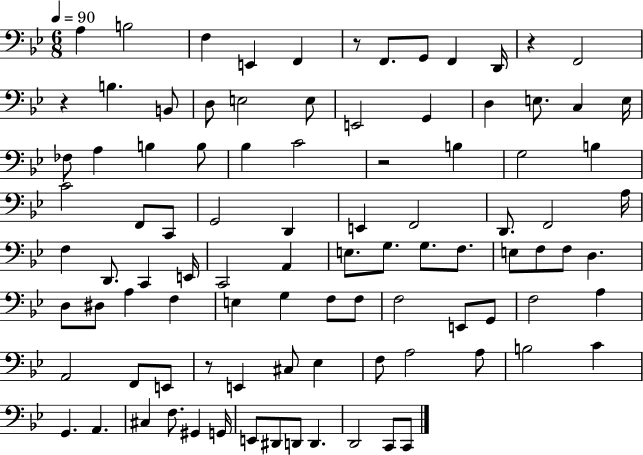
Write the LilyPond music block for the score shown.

{
  \clef bass
  \numericTimeSignature
  \time 6/8
  \key bes \major
  \tempo 4 = 90
  a4 b2 | f4 e,4 f,4 | r8 f,8. g,8 f,4 d,16 | r4 f,2 | \break r4 b4. b,8 | d8 e2 e8 | e,2 g,4 | d4 e8. c4 e16 | \break fes8 a4 b4 b8 | bes4 c'2 | r2 b4 | g2 b4 | \break c'2 f,8 c,8 | g,2 d,4 | e,4 f,2 | d,8. f,2 a16 | \break f4 d,8. c,4 e,16 | c,2 a,4 | e8. g8. g8. f8. | e8 f8 f8 d4. | \break d8 dis8 a4 f4 | e4 g4 f8 f8 | f2 e,8 g,8 | f2 a4 | \break a,2 f,8 e,8 | r8 e,4 cis8 ees4 | f8 a2 a8 | b2 c'4 | \break g,4. a,4. | cis4 f8. gis,4 g,16 | e,8 dis,8 d,8 d,4. | d,2 c,8 c,8 | \break \bar "|."
}